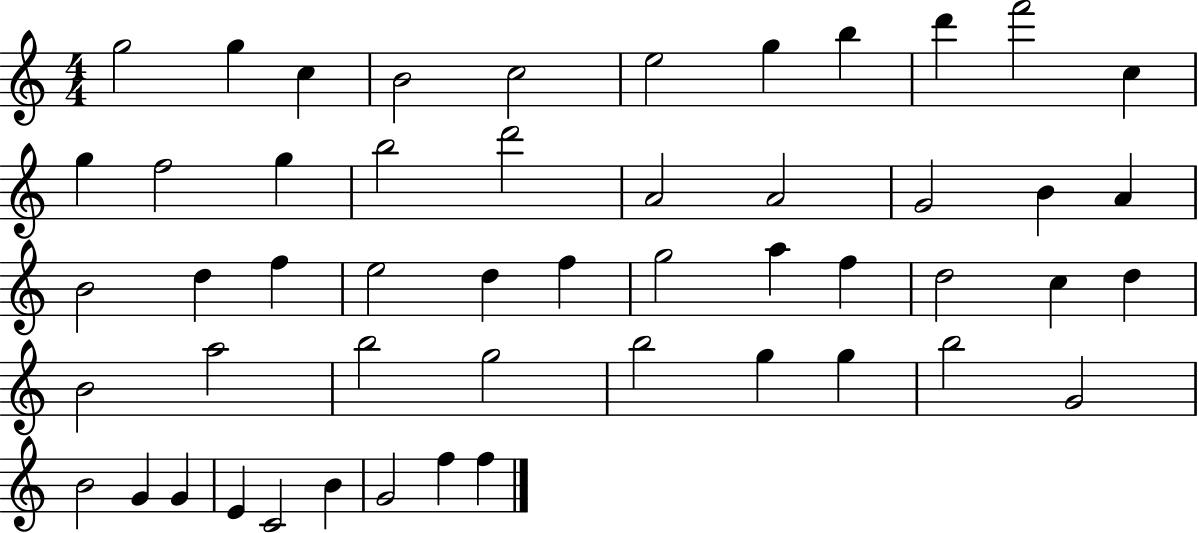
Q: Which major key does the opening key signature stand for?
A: C major